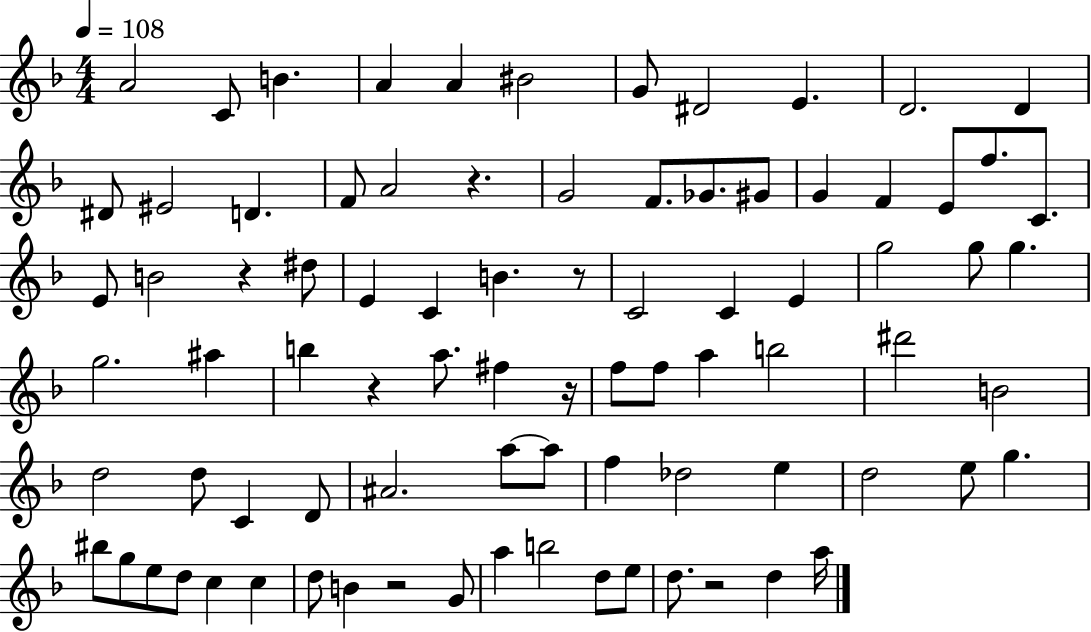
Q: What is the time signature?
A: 4/4